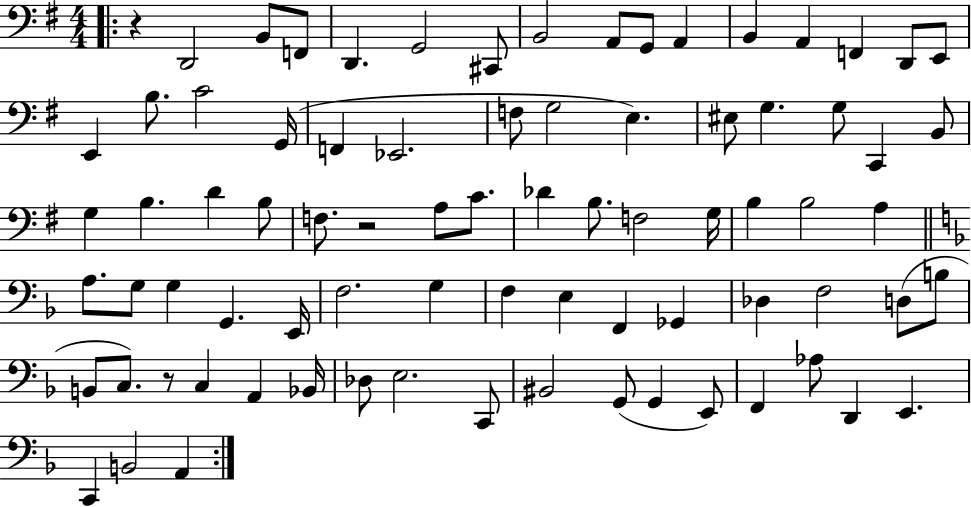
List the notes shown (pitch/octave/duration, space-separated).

R/q D2/h B2/e F2/e D2/q. G2/h C#2/e B2/h A2/e G2/e A2/q B2/q A2/q F2/q D2/e E2/e E2/q B3/e. C4/h G2/s F2/q Eb2/h. F3/e G3/h E3/q. E#3/e G3/q. G3/e C2/q B2/e G3/q B3/q. D4/q B3/e F3/e. R/h A3/e C4/e. Db4/q B3/e. F3/h G3/s B3/q B3/h A3/q A3/e. G3/e G3/q G2/q. E2/s F3/h. G3/q F3/q E3/q F2/q Gb2/q Db3/q F3/h D3/e B3/e B2/e C3/e. R/e C3/q A2/q Bb2/s Db3/e E3/h. C2/e B#2/h G2/e G2/q E2/e F2/q Ab3/e D2/q E2/q. C2/q B2/h A2/q